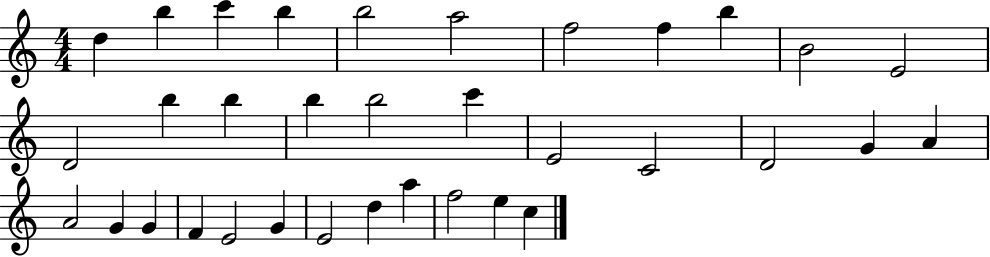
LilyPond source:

{
  \clef treble
  \numericTimeSignature
  \time 4/4
  \key c \major
  d''4 b''4 c'''4 b''4 | b''2 a''2 | f''2 f''4 b''4 | b'2 e'2 | \break d'2 b''4 b''4 | b''4 b''2 c'''4 | e'2 c'2 | d'2 g'4 a'4 | \break a'2 g'4 g'4 | f'4 e'2 g'4 | e'2 d''4 a''4 | f''2 e''4 c''4 | \break \bar "|."
}